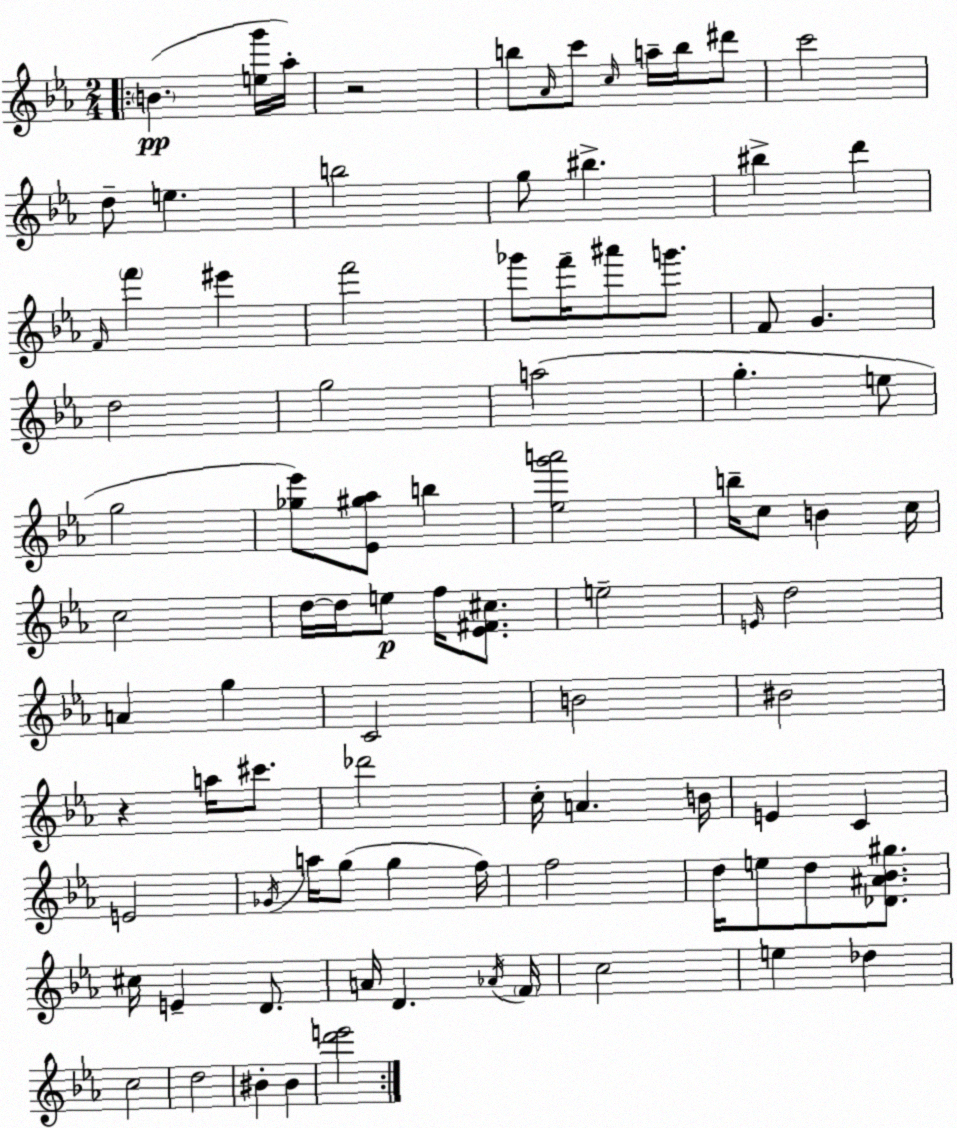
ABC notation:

X:1
T:
M:2/4
L:1/8
K:Cm
|: (!pp!=B3 [=eg']/2 .a/2) | z4 | =b {A/2} c' {c/2} !tenuto!=a/2 =b/2 ^d' | c'4 |
!tenuto!d =e3 | =b4 | g !accent!^b3 | !accent!^b2 d'2 |
{F/2} f'2 ^e'2 | f'4 | _g' !tenuto!f'/2 ^a' =g'3/2 | F G3 |
d4 | g4 | (=a4 | .g3 =e |
g4 | [_ge']) [E^ga] =b2 | [eg'=a']4 | !tenuto!=b/2 c =B2 c/2 |
c4 | d/2- d/2 !p!=e f/2 [_E^F^c]3/2 | !tenuto!=e4 | {=E/2} d4 |
=A2 g2 | C4 | =B4 | ^B4 |
z2 =a/2 ^c'3/2 | _d'4 | .c/2 =A3 =B/2 | =E2 C2 |
=E4 | {/_G/2} =a/2 (=g =g2 f/2) | f4 | d/2 =e d [_D^AB^g]3/2 |
^c/2 !tenuto!=E2 D3/2 | =A/2 D3 {/_A/2} F/2 | c4 | =e2 _d2 |
c4 | d4 | .^B2 ^B2 | [d'=e']4 :|